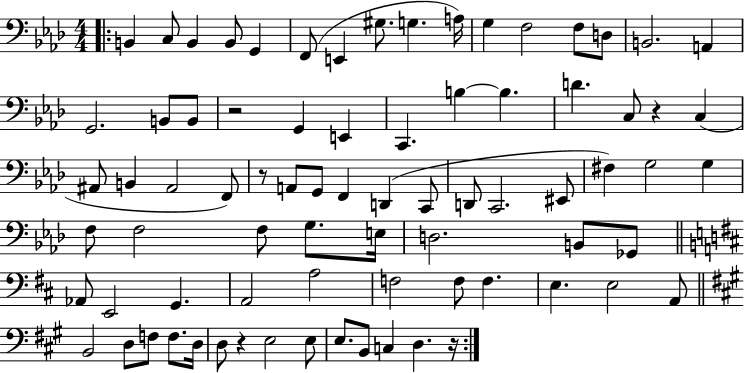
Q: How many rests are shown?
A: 5